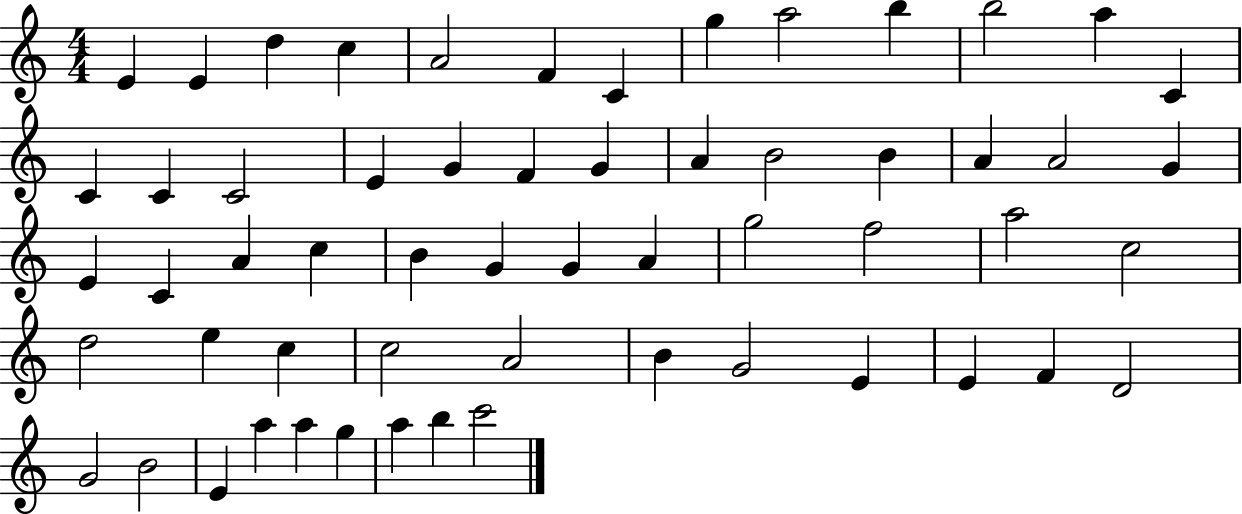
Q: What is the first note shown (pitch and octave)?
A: E4